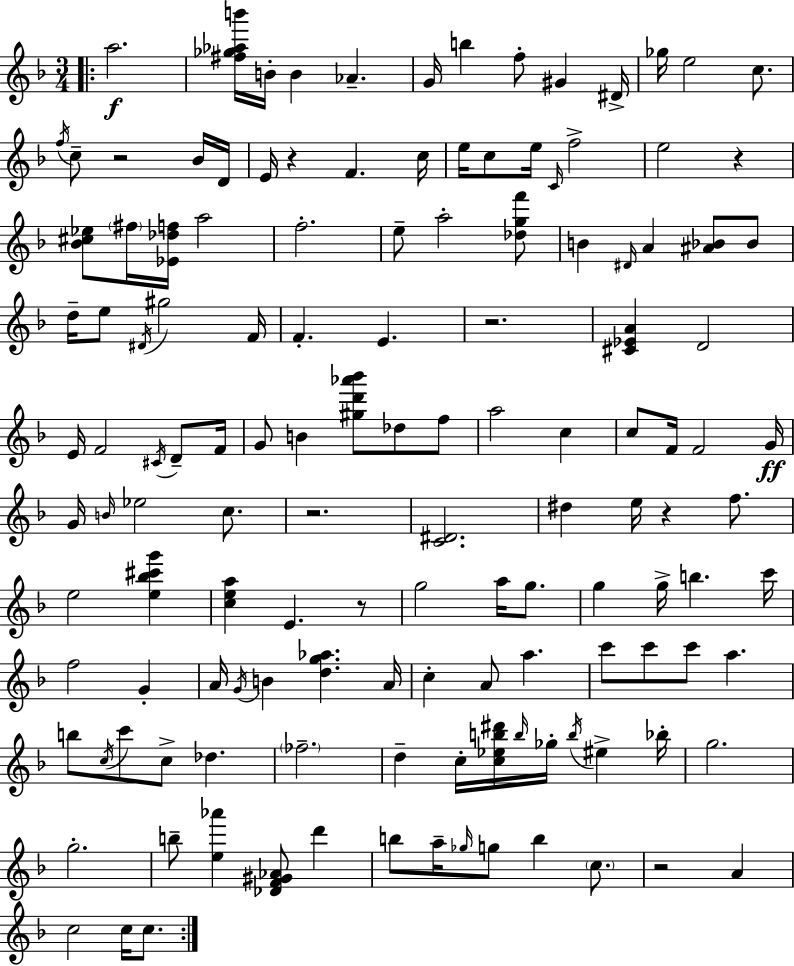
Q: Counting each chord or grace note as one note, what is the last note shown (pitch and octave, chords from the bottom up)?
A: C5